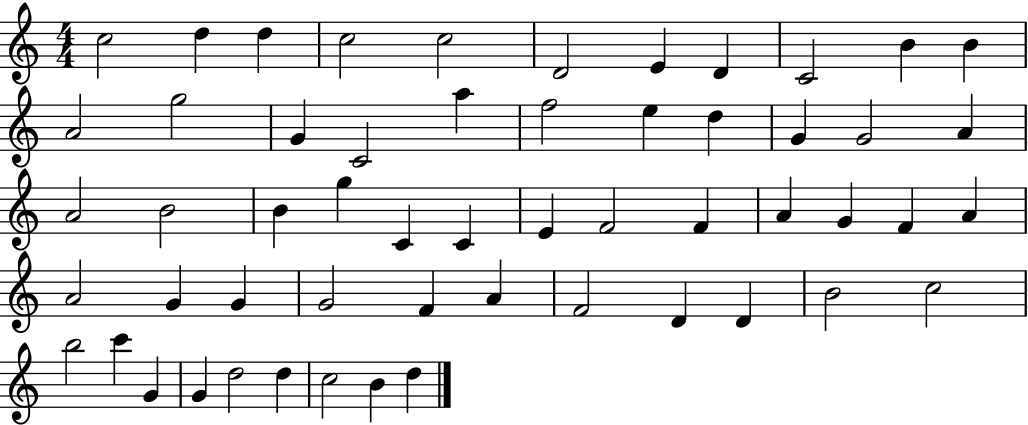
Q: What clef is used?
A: treble